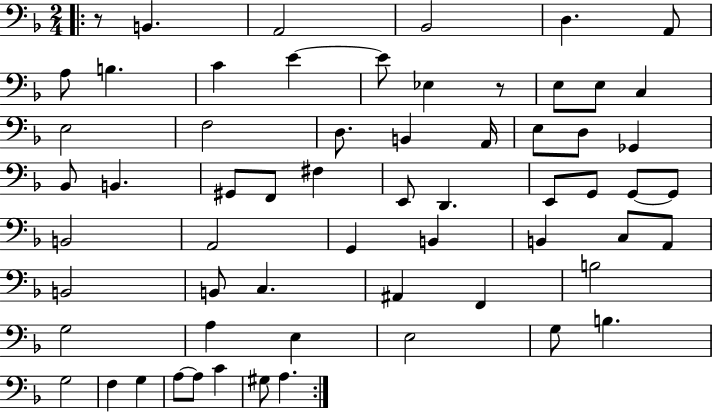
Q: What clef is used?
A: bass